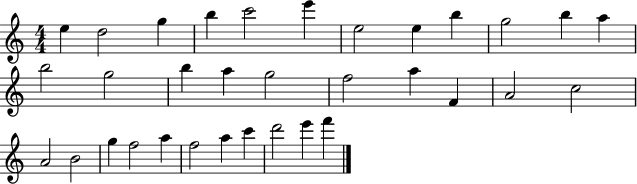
{
  \clef treble
  \numericTimeSignature
  \time 4/4
  \key c \major
  e''4 d''2 g''4 | b''4 c'''2 e'''4 | e''2 e''4 b''4 | g''2 b''4 a''4 | \break b''2 g''2 | b''4 a''4 g''2 | f''2 a''4 f'4 | a'2 c''2 | \break a'2 b'2 | g''4 f''2 a''4 | f''2 a''4 c'''4 | d'''2 e'''4 f'''4 | \break \bar "|."
}